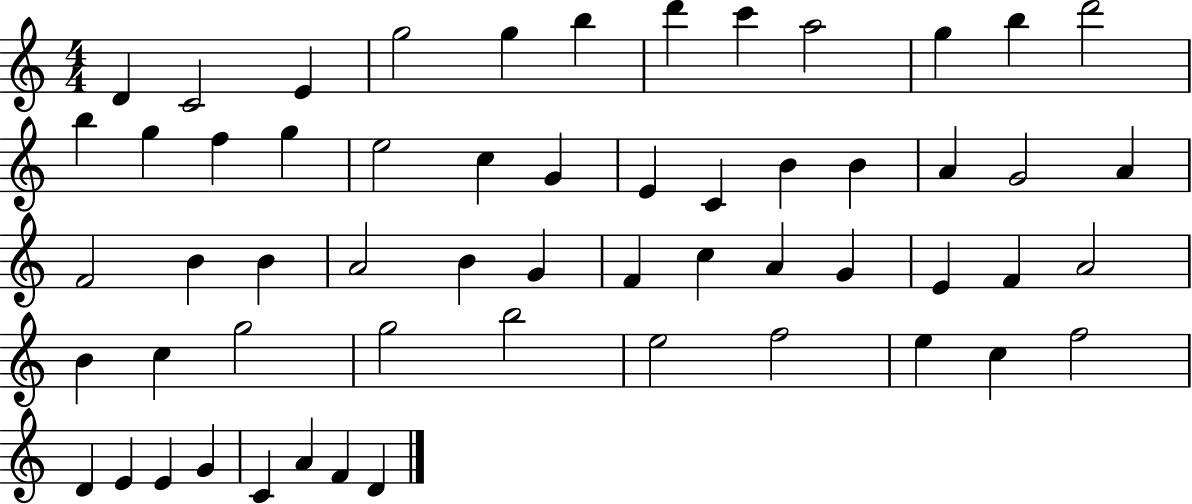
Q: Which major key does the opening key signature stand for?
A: C major